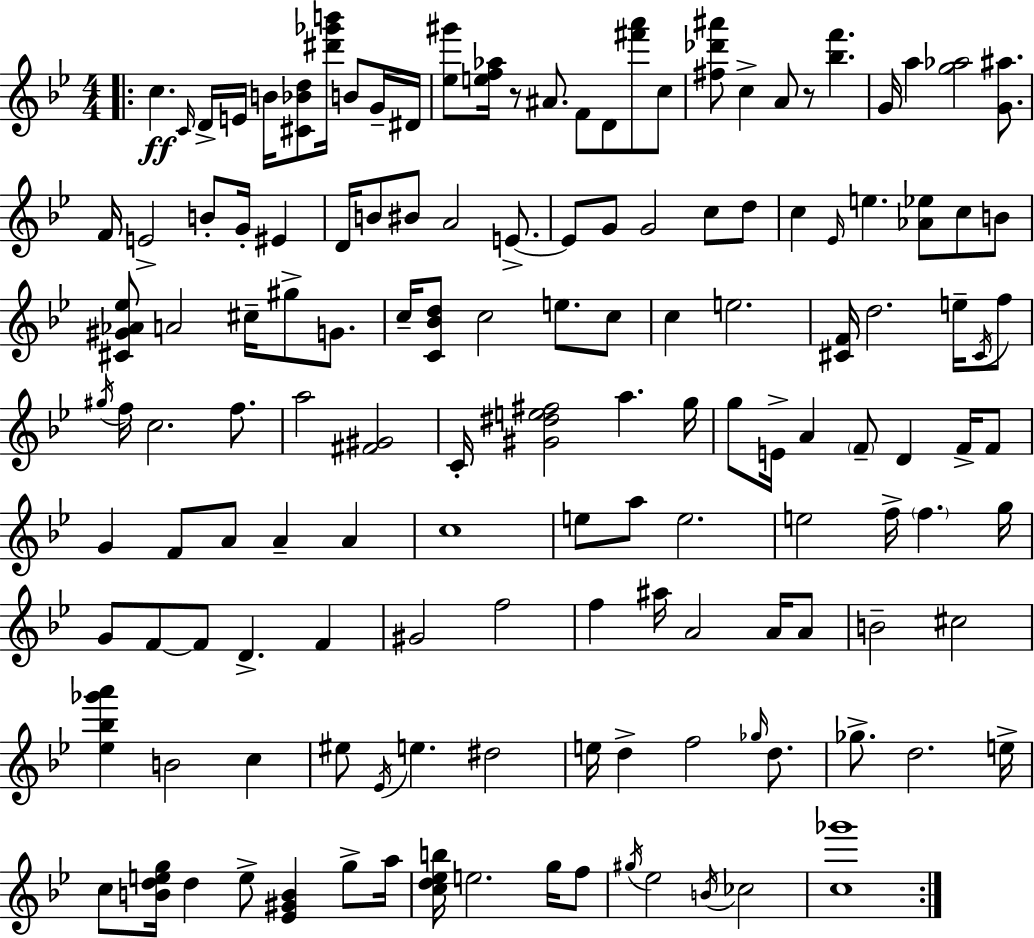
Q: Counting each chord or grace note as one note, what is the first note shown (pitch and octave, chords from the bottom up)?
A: C5